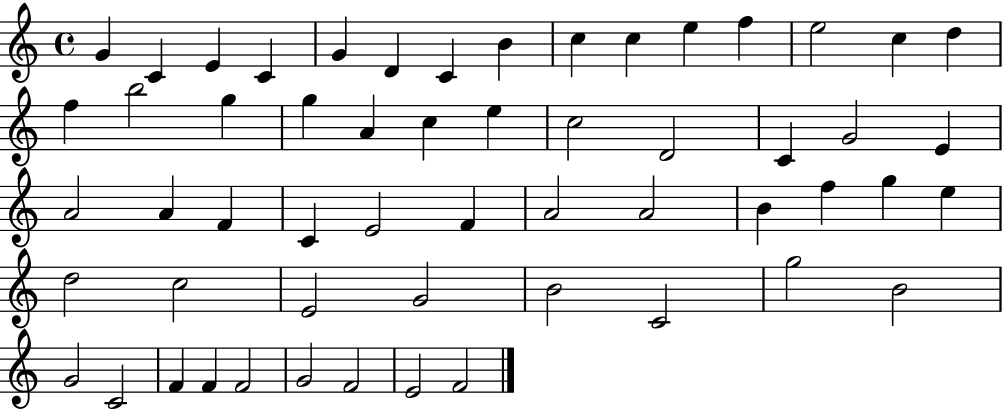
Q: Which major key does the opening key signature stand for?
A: C major